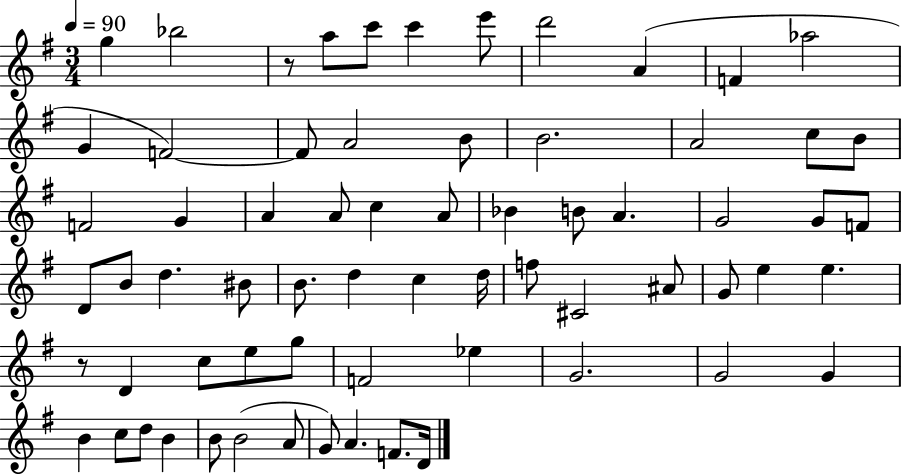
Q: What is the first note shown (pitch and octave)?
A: G5